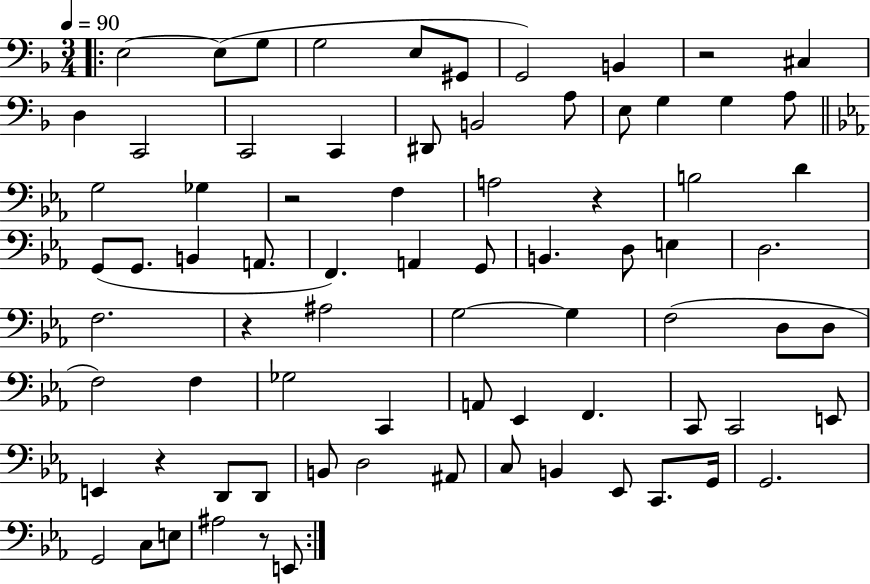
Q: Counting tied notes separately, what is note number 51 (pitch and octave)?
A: F2